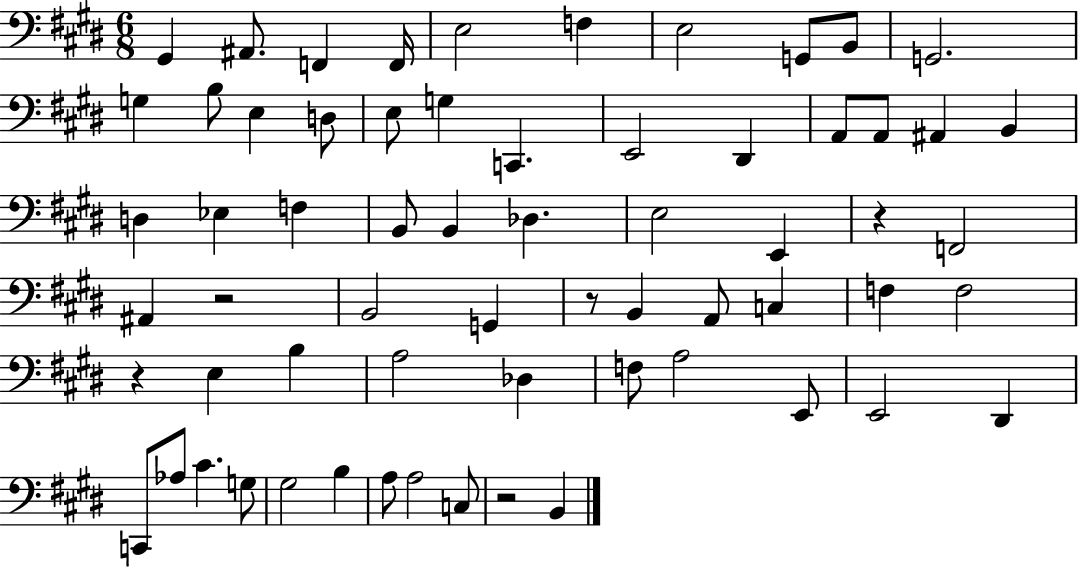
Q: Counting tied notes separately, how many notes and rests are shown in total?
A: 64